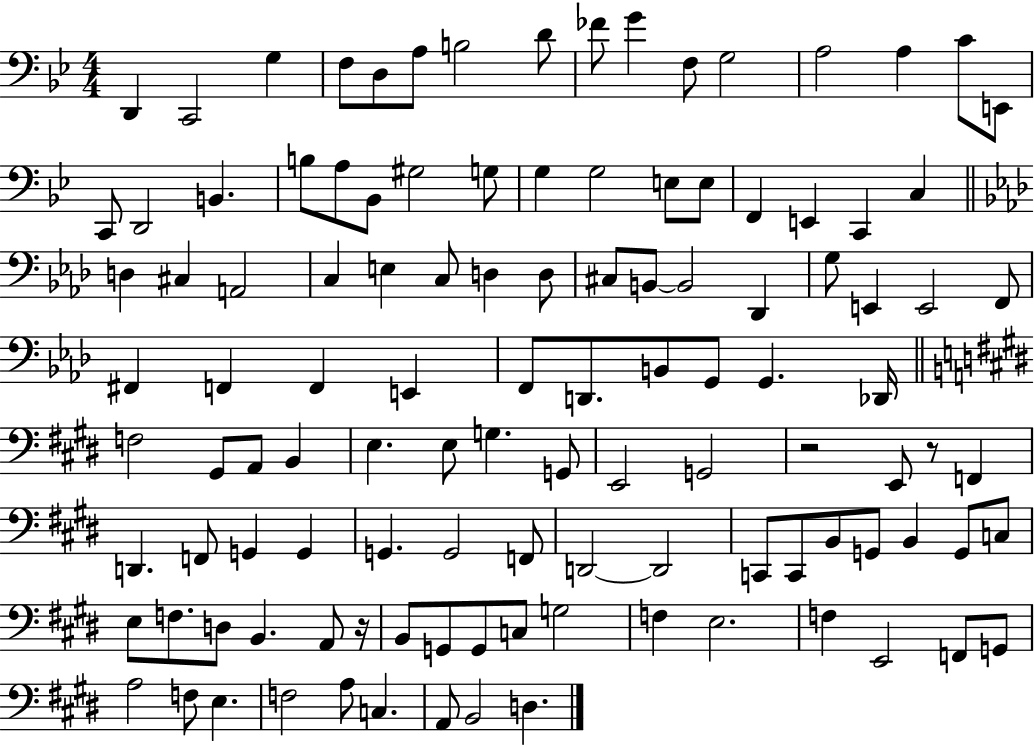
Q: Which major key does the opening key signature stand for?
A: Bb major